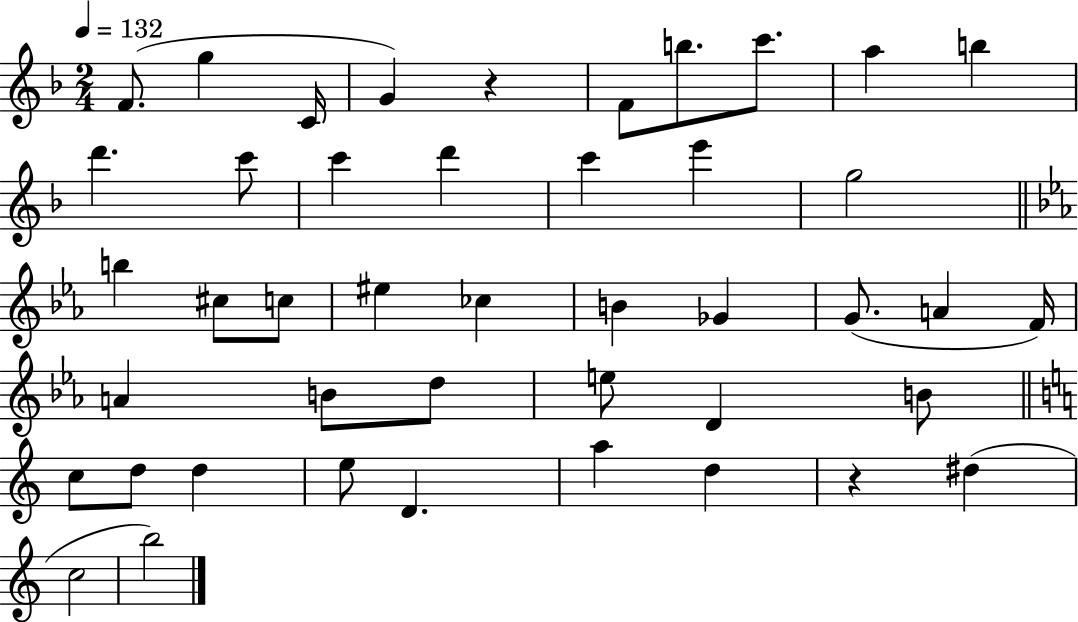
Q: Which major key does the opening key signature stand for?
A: F major